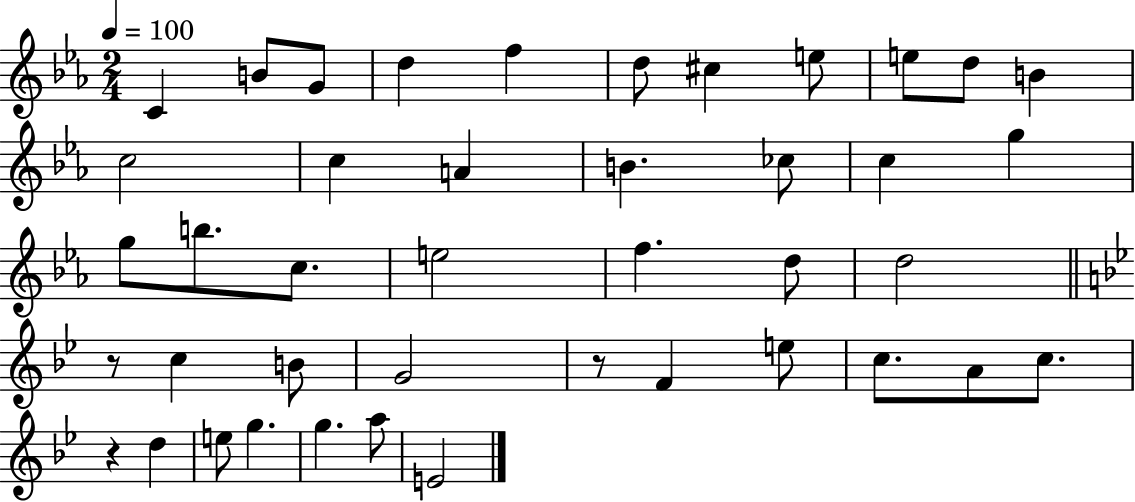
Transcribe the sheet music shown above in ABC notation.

X:1
T:
M:2/4
L:1/8
Q:1/4=100
K:Eb
C2 =B G | d2 f2 | d ^c2 =e | =e d =B2 |
c4 | c2 =A2 | =B3 _c | c2 g2 |
g =b3/2 c3/2 | =e4 | f3 d | d4 ||
K:Gm
z c2 =B | G4 | z F2 =e | c3/2 A c3/2 |
z2 d2 | =e g3 | g3 a | =E4 |]